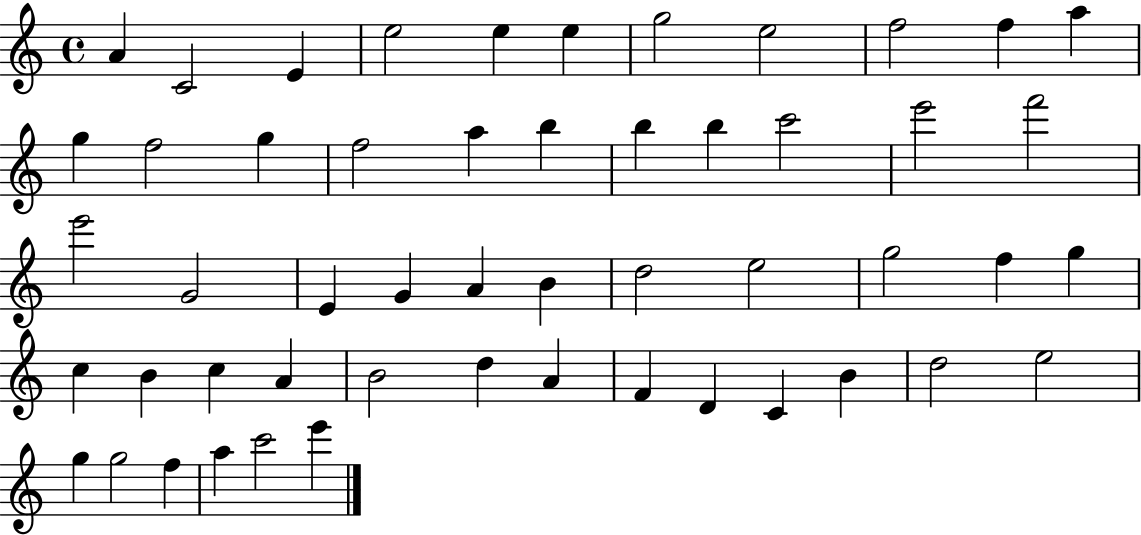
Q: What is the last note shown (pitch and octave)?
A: E6